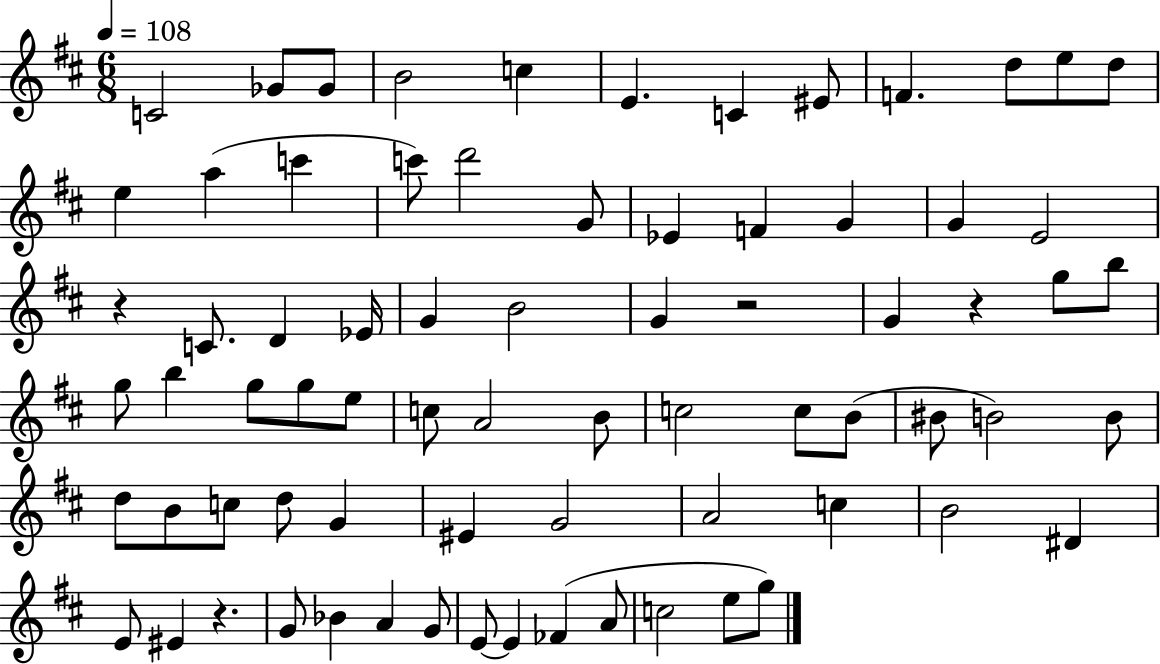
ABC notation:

X:1
T:
M:6/8
L:1/8
Q:1/4=108
K:D
=C4 _G _G | B4 =c2 | E3 =C2 ^E | =F3 d e d |
e2 (a2 =c'2 | =c') d'4 G | _E2 =F2 G2 | G2 E4 |
z2 =C3/2 D2 _E/2 | G2 B4 | G2 z4 | G2 z2 g b |
g b2 g g e | =c A4 B | =c4 =c (B | ^B =B4) =B |
d B =c d G2 | ^E2 G4 | A4 =c2 | B4 ^D2 |
E ^E2 z3 | G _B2 A2 G | E- E2 (_F2 A | =c4 e g) |]